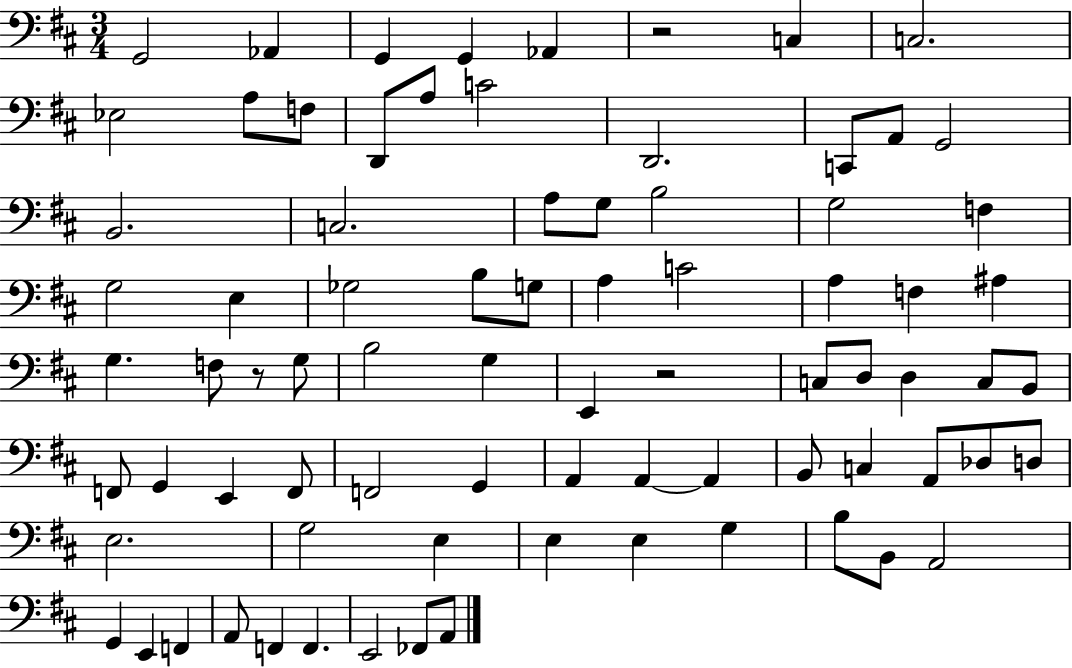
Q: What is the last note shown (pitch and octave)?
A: A2